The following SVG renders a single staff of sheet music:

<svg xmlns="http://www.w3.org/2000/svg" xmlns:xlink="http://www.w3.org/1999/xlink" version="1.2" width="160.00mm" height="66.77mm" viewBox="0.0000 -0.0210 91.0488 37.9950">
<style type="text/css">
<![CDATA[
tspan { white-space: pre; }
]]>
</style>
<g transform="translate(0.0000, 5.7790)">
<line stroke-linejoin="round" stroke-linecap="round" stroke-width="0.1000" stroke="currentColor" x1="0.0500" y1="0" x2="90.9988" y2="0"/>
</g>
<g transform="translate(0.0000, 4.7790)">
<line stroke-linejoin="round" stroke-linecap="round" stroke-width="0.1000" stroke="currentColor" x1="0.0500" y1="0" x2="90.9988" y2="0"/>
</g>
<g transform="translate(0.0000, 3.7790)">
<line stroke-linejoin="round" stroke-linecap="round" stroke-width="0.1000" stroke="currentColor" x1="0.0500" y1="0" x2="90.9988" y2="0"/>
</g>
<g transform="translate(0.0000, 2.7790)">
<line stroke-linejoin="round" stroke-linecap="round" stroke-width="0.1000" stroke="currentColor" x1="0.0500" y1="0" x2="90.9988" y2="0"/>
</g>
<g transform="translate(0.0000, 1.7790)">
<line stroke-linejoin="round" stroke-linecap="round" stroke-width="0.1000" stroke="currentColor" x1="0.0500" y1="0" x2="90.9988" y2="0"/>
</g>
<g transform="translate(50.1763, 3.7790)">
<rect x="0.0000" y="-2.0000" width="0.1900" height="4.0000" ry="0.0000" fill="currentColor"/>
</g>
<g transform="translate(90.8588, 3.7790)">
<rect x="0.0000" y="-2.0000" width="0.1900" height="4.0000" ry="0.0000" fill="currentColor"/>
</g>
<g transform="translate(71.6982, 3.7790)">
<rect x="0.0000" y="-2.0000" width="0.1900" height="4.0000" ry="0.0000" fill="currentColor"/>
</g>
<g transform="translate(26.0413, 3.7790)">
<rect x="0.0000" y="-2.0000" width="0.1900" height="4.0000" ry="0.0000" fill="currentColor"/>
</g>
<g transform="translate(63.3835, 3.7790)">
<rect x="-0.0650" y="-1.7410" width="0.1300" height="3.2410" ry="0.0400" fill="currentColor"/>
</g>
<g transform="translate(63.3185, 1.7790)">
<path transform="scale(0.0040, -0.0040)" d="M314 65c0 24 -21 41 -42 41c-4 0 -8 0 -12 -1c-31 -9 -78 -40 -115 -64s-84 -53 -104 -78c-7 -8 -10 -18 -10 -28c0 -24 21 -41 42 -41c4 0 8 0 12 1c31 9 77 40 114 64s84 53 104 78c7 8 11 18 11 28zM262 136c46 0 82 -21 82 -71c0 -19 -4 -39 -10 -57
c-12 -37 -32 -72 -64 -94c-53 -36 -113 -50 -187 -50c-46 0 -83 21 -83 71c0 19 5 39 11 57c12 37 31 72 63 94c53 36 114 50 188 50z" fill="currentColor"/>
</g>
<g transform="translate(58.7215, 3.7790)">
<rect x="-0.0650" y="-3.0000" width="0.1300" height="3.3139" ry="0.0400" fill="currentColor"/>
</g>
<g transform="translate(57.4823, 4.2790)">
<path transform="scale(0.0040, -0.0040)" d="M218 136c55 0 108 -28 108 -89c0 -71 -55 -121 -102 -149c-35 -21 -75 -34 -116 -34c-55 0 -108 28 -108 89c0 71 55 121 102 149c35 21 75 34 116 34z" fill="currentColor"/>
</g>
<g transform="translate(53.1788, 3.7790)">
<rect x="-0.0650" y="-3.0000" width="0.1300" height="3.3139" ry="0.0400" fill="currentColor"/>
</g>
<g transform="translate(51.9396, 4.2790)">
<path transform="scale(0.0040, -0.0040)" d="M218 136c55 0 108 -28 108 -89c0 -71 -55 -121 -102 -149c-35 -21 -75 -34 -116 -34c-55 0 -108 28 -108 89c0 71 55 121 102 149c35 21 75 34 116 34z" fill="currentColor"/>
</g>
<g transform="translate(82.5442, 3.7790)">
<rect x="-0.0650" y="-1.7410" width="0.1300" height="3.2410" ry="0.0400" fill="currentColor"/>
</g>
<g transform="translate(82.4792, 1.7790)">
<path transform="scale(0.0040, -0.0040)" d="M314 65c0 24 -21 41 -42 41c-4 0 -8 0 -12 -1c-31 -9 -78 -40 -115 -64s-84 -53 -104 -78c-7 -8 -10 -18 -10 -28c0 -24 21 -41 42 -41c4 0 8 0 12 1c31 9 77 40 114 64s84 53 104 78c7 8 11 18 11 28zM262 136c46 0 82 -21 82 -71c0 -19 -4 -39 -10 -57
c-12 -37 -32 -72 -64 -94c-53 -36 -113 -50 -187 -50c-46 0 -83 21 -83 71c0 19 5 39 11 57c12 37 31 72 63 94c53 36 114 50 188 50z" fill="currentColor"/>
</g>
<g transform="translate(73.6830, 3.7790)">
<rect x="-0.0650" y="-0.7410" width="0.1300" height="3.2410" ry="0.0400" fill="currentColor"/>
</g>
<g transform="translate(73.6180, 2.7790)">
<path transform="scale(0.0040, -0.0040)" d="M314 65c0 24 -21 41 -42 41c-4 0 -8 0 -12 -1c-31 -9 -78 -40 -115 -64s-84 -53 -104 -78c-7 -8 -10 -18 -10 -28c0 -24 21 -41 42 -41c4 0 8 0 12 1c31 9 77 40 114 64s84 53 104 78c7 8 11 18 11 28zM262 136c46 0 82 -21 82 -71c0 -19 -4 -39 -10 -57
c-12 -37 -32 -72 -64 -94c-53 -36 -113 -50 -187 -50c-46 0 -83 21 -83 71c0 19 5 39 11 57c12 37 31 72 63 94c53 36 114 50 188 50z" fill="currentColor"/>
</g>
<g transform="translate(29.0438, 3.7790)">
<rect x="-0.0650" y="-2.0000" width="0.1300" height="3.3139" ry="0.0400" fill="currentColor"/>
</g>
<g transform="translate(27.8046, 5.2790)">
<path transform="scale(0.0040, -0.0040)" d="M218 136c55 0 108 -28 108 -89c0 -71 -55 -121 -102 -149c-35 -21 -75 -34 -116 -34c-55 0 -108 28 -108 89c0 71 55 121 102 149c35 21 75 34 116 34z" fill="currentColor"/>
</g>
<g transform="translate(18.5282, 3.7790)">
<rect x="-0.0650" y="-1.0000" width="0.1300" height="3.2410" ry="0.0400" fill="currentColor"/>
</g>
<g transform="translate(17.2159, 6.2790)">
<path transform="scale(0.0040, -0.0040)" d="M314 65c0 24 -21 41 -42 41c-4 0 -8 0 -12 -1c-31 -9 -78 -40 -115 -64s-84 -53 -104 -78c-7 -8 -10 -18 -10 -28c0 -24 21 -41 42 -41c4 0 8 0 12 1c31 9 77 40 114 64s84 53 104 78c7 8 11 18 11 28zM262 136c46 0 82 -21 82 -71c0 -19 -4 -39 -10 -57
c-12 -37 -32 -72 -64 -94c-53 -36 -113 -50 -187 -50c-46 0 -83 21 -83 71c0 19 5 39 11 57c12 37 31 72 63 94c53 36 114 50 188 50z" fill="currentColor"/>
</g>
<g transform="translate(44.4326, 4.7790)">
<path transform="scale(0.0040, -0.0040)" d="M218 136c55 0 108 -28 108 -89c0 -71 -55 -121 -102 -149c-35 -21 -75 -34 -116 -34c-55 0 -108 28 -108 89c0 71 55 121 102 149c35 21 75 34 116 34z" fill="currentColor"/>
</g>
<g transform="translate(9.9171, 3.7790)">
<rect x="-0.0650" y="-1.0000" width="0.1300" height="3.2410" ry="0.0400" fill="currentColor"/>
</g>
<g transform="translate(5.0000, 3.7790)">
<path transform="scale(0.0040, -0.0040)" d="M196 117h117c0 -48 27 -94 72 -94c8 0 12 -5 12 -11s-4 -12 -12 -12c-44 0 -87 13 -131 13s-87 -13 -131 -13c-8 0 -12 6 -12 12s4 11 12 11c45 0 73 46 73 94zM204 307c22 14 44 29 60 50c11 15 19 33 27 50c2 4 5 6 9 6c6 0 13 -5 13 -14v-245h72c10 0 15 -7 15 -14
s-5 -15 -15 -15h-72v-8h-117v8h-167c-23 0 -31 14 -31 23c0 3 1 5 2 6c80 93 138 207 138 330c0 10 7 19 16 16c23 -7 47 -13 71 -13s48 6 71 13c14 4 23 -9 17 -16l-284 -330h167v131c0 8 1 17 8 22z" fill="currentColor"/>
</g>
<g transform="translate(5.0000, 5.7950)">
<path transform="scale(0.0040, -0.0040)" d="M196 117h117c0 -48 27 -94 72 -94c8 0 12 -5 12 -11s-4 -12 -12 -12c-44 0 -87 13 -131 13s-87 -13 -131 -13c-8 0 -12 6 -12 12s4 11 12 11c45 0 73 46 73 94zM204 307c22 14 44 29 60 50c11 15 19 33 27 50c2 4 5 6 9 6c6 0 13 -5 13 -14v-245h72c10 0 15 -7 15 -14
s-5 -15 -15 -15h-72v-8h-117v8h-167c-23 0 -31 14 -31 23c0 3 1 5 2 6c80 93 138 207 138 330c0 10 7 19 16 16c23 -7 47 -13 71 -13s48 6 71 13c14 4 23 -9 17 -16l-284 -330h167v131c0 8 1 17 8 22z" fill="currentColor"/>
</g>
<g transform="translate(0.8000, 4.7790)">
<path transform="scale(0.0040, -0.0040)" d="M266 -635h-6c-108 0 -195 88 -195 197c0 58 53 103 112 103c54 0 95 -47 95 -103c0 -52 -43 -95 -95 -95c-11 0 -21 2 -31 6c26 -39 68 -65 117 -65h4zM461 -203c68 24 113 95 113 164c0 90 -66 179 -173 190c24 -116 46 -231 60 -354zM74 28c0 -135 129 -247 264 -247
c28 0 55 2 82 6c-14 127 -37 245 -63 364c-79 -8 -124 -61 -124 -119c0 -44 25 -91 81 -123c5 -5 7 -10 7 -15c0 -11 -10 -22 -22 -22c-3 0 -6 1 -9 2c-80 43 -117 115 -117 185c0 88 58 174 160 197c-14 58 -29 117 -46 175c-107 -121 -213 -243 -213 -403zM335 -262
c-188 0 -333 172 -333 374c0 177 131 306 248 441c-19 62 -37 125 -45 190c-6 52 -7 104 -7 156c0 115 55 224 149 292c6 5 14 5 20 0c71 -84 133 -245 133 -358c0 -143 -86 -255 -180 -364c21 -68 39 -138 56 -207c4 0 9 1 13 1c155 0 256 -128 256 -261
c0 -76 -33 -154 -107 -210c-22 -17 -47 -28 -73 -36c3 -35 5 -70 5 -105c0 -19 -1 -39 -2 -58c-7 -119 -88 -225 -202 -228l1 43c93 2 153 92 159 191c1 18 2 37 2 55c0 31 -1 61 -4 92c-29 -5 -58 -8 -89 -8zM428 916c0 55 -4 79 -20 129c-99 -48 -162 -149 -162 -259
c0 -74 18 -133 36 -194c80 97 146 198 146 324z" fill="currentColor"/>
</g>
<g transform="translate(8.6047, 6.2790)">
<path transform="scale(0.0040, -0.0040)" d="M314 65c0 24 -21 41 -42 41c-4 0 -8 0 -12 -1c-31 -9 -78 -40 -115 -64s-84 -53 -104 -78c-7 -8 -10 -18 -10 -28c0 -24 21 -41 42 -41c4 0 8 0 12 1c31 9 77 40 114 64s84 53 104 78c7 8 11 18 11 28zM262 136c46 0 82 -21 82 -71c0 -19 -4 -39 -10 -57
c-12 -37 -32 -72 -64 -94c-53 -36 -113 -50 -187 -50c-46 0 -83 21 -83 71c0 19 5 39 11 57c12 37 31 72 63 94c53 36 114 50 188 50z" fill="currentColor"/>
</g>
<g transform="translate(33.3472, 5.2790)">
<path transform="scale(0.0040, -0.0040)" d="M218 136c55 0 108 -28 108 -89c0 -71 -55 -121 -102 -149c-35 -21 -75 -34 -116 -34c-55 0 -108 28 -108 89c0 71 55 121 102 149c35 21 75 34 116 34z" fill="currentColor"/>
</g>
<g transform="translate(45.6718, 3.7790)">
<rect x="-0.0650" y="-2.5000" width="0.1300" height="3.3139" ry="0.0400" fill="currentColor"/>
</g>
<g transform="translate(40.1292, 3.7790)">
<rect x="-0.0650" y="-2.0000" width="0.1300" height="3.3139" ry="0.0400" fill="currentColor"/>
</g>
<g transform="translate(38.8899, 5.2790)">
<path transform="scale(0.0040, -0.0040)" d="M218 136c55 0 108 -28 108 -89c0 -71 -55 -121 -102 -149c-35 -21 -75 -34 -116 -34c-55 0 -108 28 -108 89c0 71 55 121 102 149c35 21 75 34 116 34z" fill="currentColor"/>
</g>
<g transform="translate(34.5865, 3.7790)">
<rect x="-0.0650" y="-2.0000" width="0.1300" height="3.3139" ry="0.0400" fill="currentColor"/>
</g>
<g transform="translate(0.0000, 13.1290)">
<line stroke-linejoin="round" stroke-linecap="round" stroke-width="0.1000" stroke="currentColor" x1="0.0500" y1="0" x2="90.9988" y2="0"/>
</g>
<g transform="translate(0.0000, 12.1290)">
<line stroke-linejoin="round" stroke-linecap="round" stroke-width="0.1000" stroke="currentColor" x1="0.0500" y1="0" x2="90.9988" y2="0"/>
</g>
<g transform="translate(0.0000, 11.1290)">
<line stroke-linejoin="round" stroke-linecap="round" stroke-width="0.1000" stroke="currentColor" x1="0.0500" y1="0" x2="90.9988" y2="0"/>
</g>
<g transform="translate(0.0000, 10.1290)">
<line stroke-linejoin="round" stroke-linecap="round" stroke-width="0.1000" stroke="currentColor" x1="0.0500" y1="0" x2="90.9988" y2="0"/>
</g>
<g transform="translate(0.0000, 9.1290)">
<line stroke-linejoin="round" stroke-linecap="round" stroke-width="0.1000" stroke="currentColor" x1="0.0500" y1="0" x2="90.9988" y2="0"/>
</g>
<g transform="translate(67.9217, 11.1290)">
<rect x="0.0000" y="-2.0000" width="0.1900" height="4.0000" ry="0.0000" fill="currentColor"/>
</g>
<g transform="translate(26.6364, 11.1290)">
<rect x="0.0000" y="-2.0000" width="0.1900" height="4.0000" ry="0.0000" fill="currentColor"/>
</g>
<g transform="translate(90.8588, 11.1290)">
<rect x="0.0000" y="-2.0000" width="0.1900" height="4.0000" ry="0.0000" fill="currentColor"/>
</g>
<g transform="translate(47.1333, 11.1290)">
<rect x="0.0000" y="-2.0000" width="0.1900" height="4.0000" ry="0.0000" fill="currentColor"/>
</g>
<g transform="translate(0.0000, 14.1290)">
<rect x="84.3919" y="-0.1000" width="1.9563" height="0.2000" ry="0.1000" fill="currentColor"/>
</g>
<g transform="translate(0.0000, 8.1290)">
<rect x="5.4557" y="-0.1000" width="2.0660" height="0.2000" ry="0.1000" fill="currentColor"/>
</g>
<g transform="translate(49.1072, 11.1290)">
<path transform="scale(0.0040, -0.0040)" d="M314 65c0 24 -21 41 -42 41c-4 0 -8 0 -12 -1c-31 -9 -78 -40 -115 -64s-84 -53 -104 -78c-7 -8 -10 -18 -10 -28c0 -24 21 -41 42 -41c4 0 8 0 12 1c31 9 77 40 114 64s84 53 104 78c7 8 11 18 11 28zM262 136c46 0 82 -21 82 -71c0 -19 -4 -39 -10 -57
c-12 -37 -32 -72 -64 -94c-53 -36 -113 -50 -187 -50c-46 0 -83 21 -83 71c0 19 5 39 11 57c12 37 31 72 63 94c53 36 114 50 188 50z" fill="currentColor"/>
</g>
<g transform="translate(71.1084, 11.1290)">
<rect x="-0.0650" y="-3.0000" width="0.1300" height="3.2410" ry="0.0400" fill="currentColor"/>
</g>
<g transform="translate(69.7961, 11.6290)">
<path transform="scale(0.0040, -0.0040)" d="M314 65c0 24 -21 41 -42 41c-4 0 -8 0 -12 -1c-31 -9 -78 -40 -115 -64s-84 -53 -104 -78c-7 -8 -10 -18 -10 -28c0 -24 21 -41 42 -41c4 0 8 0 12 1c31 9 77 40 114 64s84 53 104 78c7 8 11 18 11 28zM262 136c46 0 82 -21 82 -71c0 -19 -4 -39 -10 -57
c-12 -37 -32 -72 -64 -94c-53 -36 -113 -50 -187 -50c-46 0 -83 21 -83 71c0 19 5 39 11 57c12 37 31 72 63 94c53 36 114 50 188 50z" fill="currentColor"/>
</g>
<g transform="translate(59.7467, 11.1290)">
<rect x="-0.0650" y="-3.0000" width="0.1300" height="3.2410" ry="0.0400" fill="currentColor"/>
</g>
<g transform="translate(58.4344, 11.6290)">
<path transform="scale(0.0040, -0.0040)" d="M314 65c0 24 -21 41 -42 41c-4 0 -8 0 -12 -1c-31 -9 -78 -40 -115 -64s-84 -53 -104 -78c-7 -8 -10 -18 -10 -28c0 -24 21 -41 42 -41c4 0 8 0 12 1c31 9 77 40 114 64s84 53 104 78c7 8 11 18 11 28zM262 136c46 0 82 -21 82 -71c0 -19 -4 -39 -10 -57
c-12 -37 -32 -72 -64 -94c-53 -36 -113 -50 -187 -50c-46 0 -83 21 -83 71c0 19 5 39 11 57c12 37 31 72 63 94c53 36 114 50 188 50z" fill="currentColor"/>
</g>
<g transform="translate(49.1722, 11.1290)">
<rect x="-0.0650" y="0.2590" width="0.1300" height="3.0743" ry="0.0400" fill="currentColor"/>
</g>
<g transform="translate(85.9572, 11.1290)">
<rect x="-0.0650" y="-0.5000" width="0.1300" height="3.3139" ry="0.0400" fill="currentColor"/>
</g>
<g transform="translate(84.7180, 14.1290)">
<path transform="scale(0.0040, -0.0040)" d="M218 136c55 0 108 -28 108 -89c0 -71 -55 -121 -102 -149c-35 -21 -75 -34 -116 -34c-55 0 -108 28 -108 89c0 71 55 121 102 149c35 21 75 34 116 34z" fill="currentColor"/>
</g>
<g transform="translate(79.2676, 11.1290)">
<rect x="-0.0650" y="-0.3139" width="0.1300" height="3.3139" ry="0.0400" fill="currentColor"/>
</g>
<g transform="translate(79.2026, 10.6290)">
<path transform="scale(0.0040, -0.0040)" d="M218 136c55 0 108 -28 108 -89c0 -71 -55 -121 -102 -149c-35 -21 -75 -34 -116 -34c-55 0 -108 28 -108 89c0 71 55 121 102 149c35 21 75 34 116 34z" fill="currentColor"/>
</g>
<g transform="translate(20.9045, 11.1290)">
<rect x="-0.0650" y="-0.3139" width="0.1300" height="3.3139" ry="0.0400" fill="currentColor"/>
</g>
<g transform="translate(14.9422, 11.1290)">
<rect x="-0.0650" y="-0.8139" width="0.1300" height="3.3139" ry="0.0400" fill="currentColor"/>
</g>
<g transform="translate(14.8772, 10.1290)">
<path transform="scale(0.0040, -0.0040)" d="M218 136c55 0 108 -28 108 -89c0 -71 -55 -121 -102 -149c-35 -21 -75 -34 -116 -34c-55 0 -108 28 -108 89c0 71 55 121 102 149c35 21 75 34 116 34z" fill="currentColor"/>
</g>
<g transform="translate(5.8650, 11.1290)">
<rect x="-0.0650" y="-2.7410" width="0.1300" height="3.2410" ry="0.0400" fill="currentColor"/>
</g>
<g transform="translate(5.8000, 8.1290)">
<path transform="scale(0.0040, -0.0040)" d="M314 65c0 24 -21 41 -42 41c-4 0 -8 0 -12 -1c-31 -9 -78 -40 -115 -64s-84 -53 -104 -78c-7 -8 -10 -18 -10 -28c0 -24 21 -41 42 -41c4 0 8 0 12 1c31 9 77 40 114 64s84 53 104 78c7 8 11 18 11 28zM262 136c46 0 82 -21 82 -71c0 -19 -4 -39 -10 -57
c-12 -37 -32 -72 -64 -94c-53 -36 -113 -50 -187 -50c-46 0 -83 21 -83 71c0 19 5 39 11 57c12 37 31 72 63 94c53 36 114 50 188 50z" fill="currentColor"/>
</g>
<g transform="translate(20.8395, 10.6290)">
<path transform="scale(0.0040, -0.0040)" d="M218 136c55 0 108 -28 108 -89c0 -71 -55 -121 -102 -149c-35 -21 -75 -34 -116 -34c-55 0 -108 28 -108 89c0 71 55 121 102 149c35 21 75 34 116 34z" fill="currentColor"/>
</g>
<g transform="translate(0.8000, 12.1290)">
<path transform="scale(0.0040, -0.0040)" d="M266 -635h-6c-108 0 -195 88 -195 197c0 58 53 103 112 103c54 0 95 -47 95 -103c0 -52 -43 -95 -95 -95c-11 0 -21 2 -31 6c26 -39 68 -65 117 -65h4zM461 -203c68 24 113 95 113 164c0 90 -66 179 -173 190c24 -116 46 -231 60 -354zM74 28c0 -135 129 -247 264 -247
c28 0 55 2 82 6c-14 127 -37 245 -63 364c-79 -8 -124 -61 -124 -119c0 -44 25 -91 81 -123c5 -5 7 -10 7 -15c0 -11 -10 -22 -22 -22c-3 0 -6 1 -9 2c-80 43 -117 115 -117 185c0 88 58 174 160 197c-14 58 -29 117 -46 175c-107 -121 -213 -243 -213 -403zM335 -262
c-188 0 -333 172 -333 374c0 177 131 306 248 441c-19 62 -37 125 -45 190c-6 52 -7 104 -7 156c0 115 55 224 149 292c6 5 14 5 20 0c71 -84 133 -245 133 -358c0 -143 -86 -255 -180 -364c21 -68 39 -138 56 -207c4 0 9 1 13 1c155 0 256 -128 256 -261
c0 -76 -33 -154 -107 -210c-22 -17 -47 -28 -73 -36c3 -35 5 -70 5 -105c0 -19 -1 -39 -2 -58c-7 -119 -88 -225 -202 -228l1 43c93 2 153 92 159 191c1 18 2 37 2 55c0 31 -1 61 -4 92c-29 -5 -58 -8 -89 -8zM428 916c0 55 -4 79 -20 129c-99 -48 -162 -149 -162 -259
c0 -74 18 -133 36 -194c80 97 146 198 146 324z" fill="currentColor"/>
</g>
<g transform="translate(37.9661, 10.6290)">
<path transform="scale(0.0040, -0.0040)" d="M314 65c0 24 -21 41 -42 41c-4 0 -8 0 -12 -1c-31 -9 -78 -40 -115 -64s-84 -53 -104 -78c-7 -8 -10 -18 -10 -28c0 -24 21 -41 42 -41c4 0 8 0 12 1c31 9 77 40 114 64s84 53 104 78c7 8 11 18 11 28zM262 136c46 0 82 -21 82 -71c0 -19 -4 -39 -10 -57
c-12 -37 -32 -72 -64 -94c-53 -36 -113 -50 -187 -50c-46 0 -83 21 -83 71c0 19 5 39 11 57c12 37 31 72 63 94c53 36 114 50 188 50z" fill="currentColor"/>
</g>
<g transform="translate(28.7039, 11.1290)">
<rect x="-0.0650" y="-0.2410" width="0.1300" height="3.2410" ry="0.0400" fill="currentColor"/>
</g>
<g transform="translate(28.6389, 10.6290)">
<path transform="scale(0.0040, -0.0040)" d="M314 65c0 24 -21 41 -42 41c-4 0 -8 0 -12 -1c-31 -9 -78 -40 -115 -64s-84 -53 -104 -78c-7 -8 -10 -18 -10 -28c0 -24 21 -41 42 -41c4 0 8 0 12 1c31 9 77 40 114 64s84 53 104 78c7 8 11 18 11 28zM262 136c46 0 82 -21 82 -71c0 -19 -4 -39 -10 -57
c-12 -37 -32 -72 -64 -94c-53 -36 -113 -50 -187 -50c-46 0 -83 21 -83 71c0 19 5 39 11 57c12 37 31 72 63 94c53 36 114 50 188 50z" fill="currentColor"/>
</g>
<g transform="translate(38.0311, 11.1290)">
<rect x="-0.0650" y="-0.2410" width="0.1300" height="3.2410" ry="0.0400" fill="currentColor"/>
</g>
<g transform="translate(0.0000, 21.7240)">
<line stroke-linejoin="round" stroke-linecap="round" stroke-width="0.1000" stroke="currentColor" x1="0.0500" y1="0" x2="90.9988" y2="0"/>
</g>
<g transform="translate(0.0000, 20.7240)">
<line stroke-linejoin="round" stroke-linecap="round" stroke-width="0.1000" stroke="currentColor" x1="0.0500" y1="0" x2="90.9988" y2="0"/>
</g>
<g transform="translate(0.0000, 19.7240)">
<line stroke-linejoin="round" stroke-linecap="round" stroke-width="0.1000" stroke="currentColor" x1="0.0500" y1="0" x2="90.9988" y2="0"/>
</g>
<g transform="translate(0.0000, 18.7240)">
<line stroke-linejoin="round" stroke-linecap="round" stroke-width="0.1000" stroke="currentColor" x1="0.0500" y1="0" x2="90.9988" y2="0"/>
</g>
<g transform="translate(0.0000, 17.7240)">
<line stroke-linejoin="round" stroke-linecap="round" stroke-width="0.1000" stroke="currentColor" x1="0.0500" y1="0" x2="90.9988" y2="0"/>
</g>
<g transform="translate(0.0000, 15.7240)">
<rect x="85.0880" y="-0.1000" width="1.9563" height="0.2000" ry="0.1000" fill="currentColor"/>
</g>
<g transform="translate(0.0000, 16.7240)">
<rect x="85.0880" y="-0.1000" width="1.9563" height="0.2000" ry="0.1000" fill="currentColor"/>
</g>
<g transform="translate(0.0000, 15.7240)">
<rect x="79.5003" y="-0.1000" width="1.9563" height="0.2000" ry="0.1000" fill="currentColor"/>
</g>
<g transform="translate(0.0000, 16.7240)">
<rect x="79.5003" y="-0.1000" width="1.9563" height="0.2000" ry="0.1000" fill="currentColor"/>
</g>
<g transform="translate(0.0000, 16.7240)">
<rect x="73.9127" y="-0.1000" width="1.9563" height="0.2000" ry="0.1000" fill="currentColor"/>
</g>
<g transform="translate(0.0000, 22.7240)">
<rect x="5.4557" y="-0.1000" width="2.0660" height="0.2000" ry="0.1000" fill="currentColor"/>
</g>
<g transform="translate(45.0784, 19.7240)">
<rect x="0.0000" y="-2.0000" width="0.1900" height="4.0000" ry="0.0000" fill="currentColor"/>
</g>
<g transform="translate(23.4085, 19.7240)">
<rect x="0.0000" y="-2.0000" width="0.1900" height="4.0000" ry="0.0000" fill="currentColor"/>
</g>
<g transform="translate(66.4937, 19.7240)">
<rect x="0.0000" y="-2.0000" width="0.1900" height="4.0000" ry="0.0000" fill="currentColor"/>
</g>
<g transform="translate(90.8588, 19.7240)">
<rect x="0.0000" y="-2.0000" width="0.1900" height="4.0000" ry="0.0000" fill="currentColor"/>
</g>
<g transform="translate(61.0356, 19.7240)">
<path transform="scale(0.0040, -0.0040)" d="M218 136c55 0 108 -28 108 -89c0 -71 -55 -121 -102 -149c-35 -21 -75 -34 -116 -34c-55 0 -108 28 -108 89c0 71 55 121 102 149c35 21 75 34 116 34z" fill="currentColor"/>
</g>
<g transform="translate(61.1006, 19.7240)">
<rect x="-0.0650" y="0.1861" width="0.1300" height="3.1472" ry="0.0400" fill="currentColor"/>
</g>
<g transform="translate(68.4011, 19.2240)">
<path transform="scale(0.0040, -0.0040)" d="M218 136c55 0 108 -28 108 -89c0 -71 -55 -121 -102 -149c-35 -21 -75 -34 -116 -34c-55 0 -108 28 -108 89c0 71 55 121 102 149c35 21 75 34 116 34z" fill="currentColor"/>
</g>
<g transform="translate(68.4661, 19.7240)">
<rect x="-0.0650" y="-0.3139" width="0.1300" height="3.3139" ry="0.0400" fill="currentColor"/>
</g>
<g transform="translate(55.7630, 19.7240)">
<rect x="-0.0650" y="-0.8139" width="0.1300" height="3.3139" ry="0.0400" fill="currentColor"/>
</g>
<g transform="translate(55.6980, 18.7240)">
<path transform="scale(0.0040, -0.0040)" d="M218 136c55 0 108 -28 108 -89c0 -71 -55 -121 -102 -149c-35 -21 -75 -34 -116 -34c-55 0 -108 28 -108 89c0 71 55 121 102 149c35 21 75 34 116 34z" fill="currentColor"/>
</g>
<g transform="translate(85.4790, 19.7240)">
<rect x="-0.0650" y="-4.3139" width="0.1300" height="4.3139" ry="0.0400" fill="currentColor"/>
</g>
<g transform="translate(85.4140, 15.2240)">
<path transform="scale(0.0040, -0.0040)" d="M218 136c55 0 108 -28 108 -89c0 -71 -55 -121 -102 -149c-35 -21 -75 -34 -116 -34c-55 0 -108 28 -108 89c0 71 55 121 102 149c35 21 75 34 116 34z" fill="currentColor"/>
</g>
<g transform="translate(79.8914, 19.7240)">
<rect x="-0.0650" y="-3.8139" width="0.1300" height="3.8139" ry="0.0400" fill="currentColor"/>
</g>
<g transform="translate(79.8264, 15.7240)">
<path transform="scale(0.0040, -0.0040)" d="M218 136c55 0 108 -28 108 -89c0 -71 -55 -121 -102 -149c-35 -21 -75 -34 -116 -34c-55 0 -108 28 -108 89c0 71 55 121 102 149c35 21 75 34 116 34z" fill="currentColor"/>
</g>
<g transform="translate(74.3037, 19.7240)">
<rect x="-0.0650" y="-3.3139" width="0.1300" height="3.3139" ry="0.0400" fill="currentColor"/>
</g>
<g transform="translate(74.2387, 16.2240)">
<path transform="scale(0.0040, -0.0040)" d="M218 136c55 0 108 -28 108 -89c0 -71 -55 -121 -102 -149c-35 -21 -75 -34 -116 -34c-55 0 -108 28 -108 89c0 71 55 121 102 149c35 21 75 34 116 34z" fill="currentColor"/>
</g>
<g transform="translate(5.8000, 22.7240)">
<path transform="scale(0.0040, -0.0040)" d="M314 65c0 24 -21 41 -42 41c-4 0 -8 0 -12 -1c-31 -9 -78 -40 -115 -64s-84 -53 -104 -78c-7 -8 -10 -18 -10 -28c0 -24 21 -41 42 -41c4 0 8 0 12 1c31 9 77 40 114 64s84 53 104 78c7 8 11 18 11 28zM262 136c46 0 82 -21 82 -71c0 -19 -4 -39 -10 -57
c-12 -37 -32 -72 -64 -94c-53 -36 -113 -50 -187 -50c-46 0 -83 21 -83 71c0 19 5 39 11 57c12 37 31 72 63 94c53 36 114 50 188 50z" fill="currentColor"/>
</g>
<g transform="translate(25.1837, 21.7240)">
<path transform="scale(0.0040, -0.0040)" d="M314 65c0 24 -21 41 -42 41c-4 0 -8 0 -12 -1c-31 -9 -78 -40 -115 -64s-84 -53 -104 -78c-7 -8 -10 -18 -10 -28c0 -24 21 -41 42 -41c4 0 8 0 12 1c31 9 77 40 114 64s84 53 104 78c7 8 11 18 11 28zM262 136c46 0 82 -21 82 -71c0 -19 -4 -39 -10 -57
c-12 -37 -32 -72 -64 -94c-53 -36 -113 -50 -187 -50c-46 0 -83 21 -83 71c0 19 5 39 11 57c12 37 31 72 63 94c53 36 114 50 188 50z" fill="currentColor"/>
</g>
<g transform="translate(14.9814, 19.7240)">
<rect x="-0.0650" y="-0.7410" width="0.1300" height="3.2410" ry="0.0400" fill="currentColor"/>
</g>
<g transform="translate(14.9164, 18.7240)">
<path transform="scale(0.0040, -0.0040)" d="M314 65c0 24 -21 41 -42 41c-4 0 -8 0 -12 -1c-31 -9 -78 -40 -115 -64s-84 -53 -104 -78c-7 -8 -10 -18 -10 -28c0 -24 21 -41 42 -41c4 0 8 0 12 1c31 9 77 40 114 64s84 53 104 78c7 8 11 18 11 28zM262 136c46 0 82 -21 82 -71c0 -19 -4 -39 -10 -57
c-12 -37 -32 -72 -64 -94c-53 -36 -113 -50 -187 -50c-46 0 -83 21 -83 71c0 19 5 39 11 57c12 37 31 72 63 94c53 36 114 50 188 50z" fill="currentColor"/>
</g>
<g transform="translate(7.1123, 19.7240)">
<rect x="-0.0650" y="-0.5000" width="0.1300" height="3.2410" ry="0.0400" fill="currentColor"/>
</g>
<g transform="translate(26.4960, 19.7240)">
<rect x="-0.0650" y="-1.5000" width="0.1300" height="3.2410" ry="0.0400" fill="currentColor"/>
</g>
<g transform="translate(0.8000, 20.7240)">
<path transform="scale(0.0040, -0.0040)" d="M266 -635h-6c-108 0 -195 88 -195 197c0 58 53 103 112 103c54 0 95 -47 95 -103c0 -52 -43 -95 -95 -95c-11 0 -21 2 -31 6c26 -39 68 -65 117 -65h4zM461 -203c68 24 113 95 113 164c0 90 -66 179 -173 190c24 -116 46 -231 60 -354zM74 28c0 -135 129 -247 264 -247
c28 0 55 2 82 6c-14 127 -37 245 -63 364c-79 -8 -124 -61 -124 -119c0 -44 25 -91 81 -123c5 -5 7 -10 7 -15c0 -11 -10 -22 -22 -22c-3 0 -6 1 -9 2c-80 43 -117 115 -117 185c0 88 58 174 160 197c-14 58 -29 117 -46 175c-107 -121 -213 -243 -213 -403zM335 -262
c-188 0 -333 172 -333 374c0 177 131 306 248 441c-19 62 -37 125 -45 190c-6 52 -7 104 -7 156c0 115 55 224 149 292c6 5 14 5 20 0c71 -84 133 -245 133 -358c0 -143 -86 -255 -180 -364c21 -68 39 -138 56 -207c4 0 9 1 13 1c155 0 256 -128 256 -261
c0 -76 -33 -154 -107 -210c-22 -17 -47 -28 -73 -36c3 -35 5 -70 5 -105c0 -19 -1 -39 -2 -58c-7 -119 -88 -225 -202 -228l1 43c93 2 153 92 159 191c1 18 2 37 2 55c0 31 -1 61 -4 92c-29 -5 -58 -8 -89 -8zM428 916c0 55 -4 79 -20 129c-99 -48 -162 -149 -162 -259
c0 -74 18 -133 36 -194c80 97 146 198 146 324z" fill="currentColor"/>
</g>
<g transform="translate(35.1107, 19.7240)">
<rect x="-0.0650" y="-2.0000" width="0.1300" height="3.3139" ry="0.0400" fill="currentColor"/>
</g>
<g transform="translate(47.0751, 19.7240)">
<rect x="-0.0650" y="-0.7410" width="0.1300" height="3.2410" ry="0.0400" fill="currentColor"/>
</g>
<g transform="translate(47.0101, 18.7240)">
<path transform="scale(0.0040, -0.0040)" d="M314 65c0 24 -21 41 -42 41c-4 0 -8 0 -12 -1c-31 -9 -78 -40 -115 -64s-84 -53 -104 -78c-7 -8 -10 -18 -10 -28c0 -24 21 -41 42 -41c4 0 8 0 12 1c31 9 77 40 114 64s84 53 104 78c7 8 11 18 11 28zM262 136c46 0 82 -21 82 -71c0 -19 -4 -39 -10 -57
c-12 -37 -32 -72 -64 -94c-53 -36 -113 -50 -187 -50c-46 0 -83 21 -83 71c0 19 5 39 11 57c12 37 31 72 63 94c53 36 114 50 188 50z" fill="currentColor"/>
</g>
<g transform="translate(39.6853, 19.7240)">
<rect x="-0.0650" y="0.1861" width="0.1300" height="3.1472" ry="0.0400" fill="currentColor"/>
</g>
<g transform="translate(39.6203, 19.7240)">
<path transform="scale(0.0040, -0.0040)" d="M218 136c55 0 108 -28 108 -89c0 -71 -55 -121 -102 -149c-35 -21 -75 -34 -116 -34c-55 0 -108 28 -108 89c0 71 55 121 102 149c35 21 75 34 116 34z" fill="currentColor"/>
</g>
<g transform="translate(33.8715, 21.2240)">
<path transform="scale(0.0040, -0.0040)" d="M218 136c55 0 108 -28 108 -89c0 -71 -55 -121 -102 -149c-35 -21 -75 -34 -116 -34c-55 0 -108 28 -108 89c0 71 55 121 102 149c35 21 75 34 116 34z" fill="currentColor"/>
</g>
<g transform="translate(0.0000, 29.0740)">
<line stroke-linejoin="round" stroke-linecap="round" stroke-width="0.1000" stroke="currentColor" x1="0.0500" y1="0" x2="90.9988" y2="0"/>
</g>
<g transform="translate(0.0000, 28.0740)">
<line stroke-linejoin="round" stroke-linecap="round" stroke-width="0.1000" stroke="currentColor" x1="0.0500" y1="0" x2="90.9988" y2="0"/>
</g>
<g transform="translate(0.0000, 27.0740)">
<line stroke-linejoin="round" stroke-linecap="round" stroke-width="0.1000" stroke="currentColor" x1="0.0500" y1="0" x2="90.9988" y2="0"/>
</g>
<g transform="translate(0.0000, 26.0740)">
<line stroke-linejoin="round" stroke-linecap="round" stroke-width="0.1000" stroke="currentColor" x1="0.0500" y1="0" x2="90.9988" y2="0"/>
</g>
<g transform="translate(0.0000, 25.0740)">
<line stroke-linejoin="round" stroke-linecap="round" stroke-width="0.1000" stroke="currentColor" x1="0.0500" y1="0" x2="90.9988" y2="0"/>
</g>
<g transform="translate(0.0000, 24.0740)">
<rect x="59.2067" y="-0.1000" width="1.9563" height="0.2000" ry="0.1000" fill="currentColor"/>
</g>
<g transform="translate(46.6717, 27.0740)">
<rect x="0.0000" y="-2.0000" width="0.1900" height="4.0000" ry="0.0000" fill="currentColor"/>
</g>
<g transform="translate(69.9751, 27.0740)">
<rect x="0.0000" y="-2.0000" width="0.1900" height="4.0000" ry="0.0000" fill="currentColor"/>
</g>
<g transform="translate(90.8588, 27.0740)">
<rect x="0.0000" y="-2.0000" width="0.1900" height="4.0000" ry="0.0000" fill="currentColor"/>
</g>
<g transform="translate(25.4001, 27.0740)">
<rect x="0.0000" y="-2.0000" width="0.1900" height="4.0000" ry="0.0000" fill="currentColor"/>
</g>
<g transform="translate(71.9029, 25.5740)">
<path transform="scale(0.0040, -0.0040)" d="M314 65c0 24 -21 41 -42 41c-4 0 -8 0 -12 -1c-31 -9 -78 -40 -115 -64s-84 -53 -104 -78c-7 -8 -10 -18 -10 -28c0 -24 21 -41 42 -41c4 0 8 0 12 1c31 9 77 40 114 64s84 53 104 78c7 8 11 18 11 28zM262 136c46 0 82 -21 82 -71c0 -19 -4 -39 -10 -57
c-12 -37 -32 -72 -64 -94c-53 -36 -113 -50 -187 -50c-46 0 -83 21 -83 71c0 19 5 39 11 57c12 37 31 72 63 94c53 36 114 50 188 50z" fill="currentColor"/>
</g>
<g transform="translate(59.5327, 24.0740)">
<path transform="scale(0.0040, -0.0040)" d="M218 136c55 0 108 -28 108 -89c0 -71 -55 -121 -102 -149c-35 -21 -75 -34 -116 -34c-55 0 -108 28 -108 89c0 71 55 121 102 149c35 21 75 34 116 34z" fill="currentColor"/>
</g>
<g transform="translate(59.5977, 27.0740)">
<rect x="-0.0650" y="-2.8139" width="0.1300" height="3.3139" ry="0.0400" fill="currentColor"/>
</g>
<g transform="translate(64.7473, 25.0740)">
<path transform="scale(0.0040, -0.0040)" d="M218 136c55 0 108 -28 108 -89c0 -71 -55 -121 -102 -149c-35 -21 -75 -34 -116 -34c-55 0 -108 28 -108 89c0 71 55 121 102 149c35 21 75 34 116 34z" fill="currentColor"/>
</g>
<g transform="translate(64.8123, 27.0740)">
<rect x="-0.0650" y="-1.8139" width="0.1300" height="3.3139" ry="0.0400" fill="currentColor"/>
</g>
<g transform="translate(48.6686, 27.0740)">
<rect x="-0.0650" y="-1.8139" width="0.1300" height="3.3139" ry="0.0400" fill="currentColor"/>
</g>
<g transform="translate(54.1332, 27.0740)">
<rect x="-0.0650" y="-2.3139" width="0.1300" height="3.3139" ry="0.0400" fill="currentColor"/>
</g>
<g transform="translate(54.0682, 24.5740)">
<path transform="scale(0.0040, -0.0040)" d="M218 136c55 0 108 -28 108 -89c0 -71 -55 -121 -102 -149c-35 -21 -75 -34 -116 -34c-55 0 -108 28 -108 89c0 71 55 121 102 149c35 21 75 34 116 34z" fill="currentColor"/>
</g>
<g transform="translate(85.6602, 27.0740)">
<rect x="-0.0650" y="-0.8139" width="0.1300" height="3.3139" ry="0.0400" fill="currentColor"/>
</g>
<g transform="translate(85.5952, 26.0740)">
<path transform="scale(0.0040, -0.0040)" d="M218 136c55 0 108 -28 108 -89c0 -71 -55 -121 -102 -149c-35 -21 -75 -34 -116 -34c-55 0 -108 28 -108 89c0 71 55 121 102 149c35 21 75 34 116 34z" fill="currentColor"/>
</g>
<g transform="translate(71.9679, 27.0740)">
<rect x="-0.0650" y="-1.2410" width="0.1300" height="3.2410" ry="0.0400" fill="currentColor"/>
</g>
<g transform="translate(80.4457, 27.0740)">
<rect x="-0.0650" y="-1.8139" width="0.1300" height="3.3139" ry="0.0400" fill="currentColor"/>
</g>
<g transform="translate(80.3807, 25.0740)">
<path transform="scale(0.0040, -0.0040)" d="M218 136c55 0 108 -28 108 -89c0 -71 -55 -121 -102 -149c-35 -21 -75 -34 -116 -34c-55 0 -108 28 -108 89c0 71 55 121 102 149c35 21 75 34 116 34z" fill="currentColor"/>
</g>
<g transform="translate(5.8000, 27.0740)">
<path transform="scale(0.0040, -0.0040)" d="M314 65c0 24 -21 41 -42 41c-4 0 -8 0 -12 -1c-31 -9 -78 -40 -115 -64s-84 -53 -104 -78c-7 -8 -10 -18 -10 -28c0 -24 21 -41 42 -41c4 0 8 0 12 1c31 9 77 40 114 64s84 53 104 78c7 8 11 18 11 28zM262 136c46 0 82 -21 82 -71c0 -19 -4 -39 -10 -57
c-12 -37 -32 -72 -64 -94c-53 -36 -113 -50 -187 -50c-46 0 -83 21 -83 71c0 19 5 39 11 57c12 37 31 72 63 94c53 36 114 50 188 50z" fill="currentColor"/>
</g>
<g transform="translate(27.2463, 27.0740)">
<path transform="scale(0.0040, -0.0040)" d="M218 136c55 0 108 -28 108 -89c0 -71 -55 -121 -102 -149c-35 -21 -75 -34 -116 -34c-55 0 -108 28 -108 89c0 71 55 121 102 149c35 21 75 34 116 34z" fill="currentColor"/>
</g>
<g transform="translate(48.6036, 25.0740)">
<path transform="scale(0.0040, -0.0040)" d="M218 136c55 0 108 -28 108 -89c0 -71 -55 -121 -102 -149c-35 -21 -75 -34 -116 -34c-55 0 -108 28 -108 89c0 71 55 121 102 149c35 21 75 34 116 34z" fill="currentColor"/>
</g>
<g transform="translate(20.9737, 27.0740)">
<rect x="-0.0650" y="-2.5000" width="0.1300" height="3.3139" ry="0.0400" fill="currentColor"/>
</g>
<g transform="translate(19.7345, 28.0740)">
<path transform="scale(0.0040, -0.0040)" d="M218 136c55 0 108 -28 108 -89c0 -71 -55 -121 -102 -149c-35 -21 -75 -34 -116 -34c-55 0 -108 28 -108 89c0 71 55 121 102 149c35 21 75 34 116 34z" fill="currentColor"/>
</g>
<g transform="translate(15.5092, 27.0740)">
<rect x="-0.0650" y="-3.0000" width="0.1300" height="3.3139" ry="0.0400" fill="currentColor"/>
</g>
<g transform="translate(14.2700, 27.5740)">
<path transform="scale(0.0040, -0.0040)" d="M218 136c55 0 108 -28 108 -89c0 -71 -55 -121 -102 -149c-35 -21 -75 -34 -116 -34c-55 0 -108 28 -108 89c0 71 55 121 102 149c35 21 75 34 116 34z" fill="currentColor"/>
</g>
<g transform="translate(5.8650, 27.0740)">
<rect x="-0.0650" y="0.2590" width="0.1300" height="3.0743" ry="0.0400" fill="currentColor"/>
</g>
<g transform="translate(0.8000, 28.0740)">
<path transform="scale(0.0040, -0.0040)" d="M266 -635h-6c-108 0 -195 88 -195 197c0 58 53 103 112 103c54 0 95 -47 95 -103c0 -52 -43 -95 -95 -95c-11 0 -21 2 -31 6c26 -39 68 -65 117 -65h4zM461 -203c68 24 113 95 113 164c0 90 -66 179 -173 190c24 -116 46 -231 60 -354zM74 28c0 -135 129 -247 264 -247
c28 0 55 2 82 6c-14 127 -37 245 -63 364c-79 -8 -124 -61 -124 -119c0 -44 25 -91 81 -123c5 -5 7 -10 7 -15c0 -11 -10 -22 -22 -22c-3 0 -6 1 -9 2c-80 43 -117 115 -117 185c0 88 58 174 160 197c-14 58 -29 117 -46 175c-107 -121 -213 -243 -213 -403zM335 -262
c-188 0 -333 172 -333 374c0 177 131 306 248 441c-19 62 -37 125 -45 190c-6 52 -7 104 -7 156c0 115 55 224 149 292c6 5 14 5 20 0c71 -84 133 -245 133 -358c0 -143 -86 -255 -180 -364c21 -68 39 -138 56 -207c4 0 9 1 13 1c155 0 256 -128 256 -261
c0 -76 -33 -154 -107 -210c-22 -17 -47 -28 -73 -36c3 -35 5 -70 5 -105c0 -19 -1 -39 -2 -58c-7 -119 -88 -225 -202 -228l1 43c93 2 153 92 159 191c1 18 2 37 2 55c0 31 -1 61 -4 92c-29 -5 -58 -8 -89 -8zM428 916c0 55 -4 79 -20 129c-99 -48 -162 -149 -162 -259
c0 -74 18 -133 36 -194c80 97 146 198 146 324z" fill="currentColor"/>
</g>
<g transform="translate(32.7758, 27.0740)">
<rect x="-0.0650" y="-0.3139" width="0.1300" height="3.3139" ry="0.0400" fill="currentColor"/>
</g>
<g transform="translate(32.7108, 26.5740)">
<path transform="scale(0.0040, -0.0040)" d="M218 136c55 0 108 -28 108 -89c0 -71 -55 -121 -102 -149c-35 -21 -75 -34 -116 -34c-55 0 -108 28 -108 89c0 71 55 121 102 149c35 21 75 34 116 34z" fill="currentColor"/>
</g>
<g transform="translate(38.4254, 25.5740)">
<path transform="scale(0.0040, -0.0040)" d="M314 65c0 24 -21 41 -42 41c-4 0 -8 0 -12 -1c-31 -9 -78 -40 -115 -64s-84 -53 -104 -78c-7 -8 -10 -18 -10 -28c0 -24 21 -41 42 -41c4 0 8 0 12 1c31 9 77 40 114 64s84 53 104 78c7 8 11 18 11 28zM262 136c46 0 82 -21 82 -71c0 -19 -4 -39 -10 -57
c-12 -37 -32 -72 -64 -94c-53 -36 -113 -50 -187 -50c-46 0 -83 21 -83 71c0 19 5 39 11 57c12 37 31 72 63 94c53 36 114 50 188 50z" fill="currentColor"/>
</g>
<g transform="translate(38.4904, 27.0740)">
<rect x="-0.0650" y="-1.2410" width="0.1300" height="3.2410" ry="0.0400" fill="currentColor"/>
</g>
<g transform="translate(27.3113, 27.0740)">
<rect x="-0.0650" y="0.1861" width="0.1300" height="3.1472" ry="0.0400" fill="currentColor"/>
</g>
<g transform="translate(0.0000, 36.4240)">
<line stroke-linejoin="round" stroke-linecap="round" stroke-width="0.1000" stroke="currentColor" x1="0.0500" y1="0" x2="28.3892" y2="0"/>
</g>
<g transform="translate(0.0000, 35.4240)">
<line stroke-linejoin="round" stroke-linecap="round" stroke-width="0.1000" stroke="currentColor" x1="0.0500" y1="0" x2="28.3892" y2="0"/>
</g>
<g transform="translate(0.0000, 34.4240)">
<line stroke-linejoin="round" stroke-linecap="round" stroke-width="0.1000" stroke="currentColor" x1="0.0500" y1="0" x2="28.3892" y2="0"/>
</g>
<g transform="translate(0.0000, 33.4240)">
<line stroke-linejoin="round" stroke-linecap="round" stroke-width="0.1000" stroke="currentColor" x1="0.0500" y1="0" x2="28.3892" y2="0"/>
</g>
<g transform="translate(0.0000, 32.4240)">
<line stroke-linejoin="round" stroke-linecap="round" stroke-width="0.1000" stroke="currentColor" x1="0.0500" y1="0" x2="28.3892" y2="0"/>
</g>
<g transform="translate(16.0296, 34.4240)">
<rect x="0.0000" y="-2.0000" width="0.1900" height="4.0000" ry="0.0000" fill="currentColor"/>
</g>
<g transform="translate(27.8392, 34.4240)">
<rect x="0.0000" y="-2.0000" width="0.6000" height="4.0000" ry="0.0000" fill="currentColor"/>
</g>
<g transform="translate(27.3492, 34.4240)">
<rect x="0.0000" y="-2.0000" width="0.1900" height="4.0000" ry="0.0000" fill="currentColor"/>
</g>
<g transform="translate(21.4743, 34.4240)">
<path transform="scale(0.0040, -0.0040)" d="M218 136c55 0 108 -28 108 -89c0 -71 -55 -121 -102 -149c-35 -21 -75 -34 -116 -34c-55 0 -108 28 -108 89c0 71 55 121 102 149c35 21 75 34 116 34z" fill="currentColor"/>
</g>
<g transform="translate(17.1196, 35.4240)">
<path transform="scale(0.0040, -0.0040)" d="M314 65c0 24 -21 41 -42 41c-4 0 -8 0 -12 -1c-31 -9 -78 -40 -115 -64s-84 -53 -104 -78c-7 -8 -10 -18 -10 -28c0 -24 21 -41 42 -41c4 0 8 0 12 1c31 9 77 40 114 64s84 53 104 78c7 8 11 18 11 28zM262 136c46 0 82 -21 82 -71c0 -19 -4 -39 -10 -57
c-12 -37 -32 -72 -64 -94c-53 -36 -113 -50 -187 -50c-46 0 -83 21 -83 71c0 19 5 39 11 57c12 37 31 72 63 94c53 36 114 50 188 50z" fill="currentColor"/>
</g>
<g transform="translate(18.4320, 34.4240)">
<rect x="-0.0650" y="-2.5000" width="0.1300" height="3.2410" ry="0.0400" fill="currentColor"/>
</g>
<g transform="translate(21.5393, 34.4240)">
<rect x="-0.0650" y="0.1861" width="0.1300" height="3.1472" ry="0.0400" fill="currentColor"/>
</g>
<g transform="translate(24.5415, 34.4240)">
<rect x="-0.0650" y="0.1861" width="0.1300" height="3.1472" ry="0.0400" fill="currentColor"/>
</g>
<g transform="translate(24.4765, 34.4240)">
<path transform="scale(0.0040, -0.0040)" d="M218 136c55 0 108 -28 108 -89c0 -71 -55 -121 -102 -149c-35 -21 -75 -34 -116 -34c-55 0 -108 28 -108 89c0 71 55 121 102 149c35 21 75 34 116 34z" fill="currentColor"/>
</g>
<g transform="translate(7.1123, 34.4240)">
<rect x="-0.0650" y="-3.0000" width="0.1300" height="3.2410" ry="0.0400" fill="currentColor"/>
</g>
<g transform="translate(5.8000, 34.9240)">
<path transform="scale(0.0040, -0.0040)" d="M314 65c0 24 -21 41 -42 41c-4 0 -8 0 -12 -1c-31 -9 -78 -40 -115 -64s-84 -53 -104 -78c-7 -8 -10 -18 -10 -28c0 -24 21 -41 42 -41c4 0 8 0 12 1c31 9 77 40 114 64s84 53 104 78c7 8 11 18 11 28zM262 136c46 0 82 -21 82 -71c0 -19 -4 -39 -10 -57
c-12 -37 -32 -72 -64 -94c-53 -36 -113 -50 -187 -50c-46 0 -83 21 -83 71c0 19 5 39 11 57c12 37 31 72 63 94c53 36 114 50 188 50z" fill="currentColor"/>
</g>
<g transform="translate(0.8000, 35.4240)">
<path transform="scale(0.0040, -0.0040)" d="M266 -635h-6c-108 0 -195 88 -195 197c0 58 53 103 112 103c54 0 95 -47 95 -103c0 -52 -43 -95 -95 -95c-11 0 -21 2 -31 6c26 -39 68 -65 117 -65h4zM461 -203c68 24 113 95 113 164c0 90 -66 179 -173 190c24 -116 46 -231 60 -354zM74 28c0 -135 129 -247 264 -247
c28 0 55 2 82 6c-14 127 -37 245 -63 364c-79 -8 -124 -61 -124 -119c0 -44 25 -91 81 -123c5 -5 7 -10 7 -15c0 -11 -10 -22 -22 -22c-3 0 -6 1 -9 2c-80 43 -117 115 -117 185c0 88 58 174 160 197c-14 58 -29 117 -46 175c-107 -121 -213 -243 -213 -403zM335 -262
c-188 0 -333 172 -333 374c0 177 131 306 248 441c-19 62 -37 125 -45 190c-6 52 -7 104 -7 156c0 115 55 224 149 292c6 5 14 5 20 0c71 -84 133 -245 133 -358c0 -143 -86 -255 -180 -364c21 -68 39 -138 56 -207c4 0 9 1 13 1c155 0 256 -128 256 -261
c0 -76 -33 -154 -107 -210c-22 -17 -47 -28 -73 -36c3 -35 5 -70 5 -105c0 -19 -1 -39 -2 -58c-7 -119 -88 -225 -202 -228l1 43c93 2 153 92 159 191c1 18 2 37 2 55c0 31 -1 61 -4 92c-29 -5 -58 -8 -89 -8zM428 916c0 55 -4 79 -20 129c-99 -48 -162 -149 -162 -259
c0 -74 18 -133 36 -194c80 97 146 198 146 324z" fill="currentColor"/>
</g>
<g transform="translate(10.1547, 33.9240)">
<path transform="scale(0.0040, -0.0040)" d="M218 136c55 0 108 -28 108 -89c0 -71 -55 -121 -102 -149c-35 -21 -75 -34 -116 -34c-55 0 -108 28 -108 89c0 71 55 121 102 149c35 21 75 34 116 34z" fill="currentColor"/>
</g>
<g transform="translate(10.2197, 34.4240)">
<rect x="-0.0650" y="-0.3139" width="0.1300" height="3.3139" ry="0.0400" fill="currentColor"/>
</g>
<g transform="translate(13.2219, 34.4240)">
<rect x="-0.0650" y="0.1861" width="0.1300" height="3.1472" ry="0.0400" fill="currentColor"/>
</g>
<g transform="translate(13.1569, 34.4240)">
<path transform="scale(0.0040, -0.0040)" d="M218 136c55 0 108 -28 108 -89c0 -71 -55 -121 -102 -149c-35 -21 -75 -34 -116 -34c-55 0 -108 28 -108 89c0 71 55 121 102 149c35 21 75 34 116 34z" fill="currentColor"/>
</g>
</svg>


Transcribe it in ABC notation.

X:1
T:
M:4/4
L:1/8
K:C
D4 D4 | F2 F2 F2 G2 | A2 A2 f4 | d4 f4 |
a4 d2 c2 | c4 c4 | B4 A4 | A4 c2 C2 |
C4 d4 | E4 F2 B2 | d4 d2 B2 | c2 b2 c'2 d'2 |
B4 A2 G2 | B2 c2 e4 | f2 g2 a2 f2 | e4 f2 d2 |
A4 c2 B2 | G4 B2 B2 |]